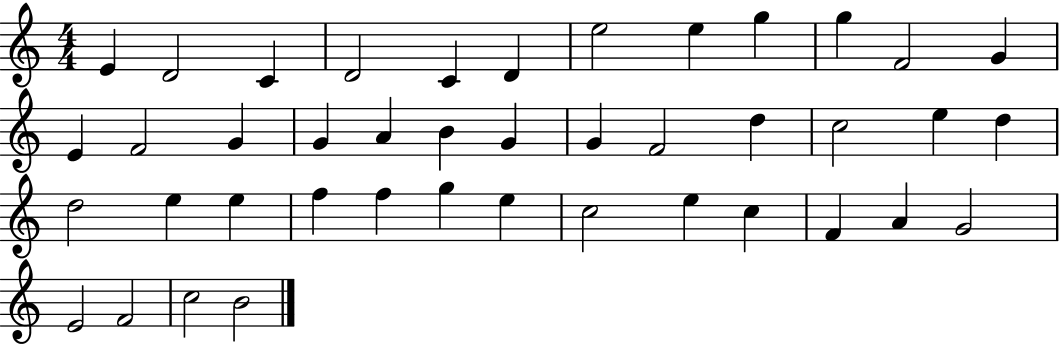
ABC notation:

X:1
T:
M:4/4
L:1/8
K:C
E2 D4 C2 | D4 C2 D2 | e4 e2 g2 | g2 F4 G2 |
E2 F4 G2 | G2 A2 B2 G2 | G2 F4 d2 | c4 e2 d2 |
d4 e2 e2 | f2 f2 g2 e2 | c4 e2 c2 | F2 A2 G4 |
E4 F4 | c4 B4 |]